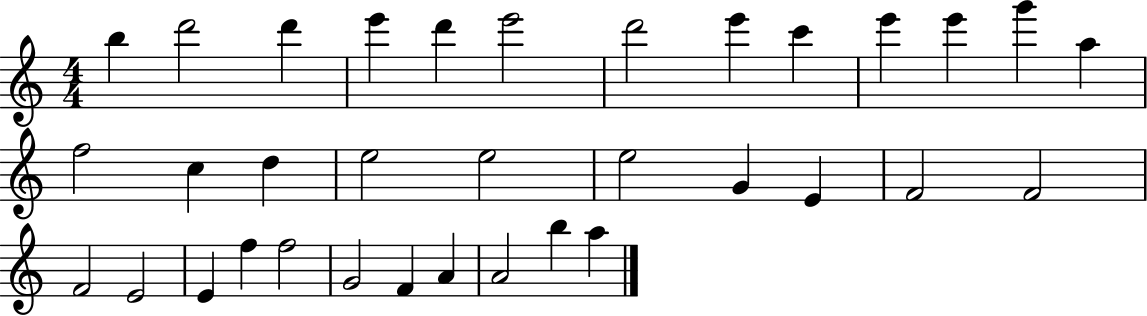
X:1
T:
M:4/4
L:1/8
K:C
b2 d'4 d'2 | e'2 d'2 e'4 | d'4 e'2 c'2 | e'2 e'2 g'2 a2 |
f4 c2 d2 | e4 e4 | e4 G2 E2 | F4 F4 |
F4 E4 | E2 f2 f4 | G4 F2 A2 | A4 b2 a2 |]